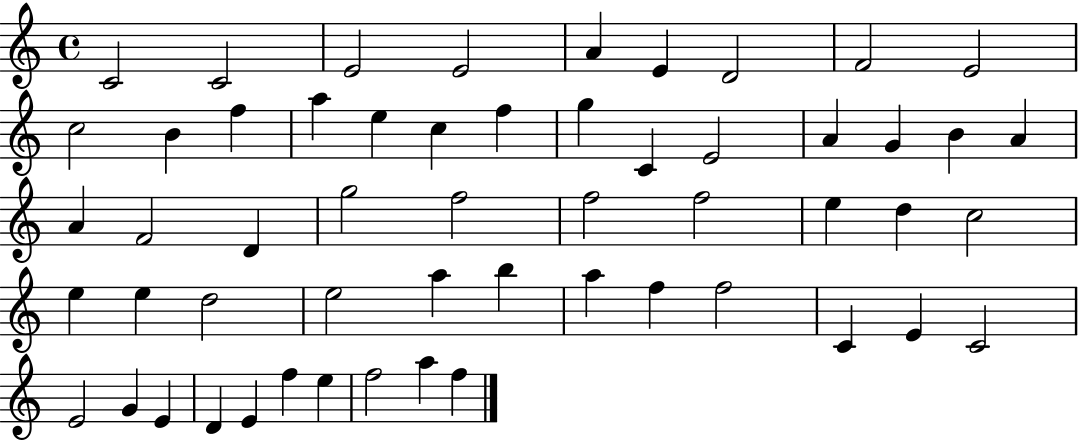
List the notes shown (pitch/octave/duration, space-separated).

C4/h C4/h E4/h E4/h A4/q E4/q D4/h F4/h E4/h C5/h B4/q F5/q A5/q E5/q C5/q F5/q G5/q C4/q E4/h A4/q G4/q B4/q A4/q A4/q F4/h D4/q G5/h F5/h F5/h F5/h E5/q D5/q C5/h E5/q E5/q D5/h E5/h A5/q B5/q A5/q F5/q F5/h C4/q E4/q C4/h E4/h G4/q E4/q D4/q E4/q F5/q E5/q F5/h A5/q F5/q